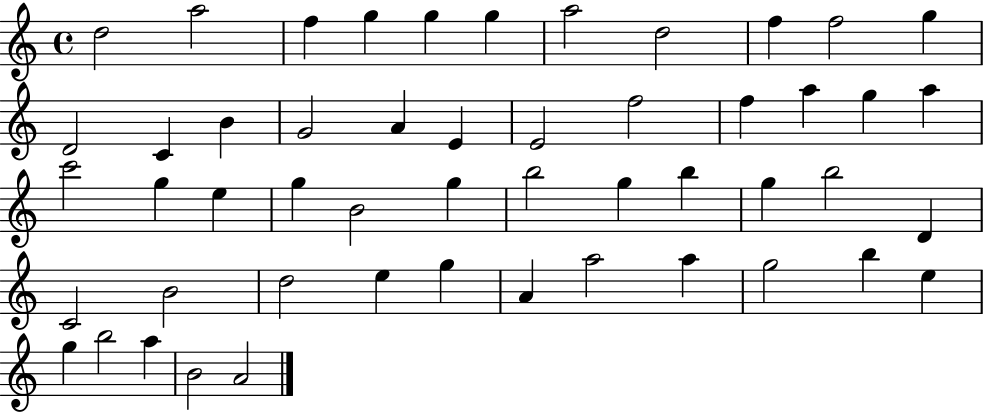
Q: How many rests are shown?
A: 0